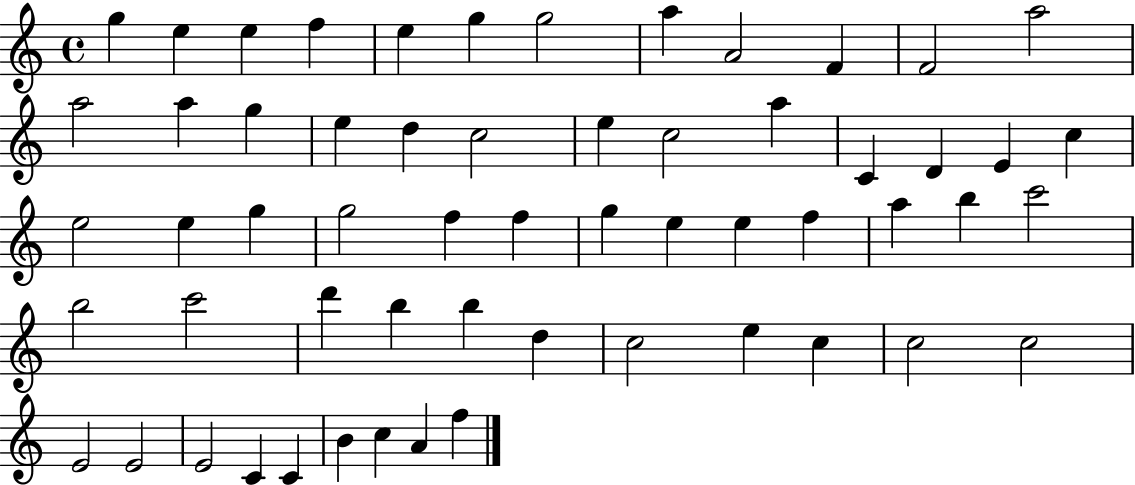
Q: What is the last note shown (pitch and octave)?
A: F5